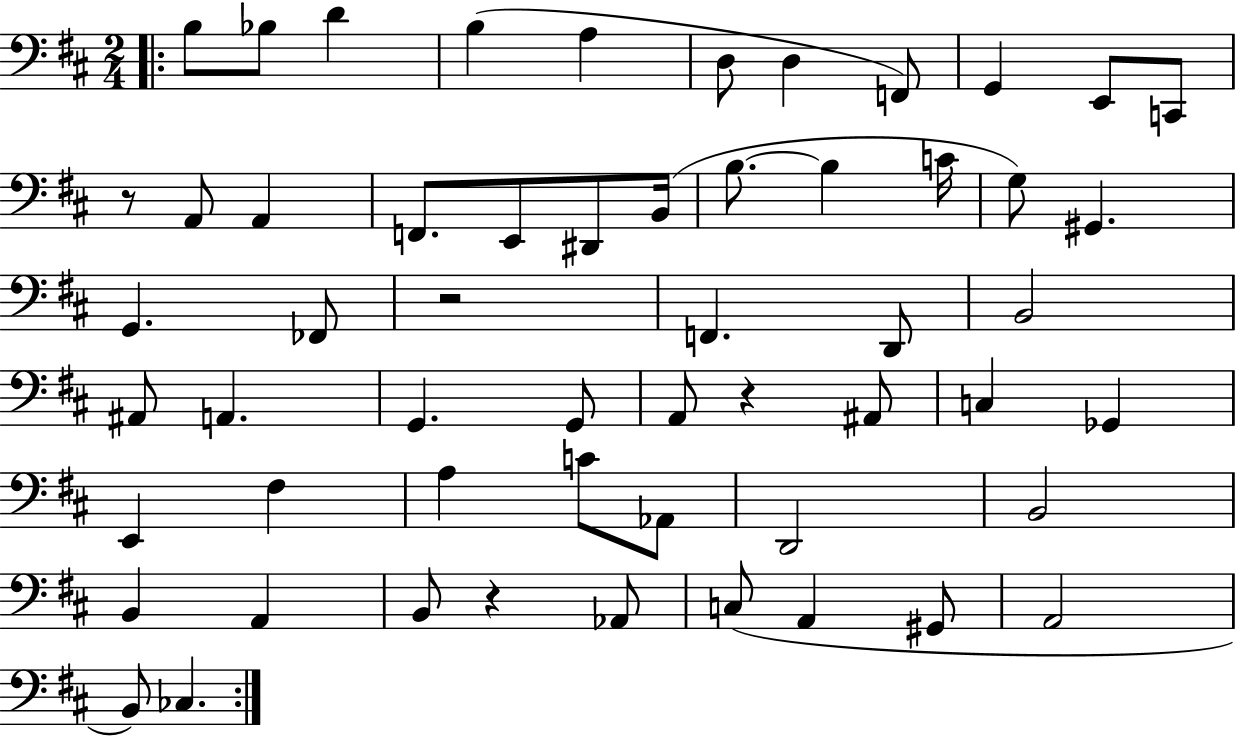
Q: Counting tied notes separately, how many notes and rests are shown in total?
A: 56